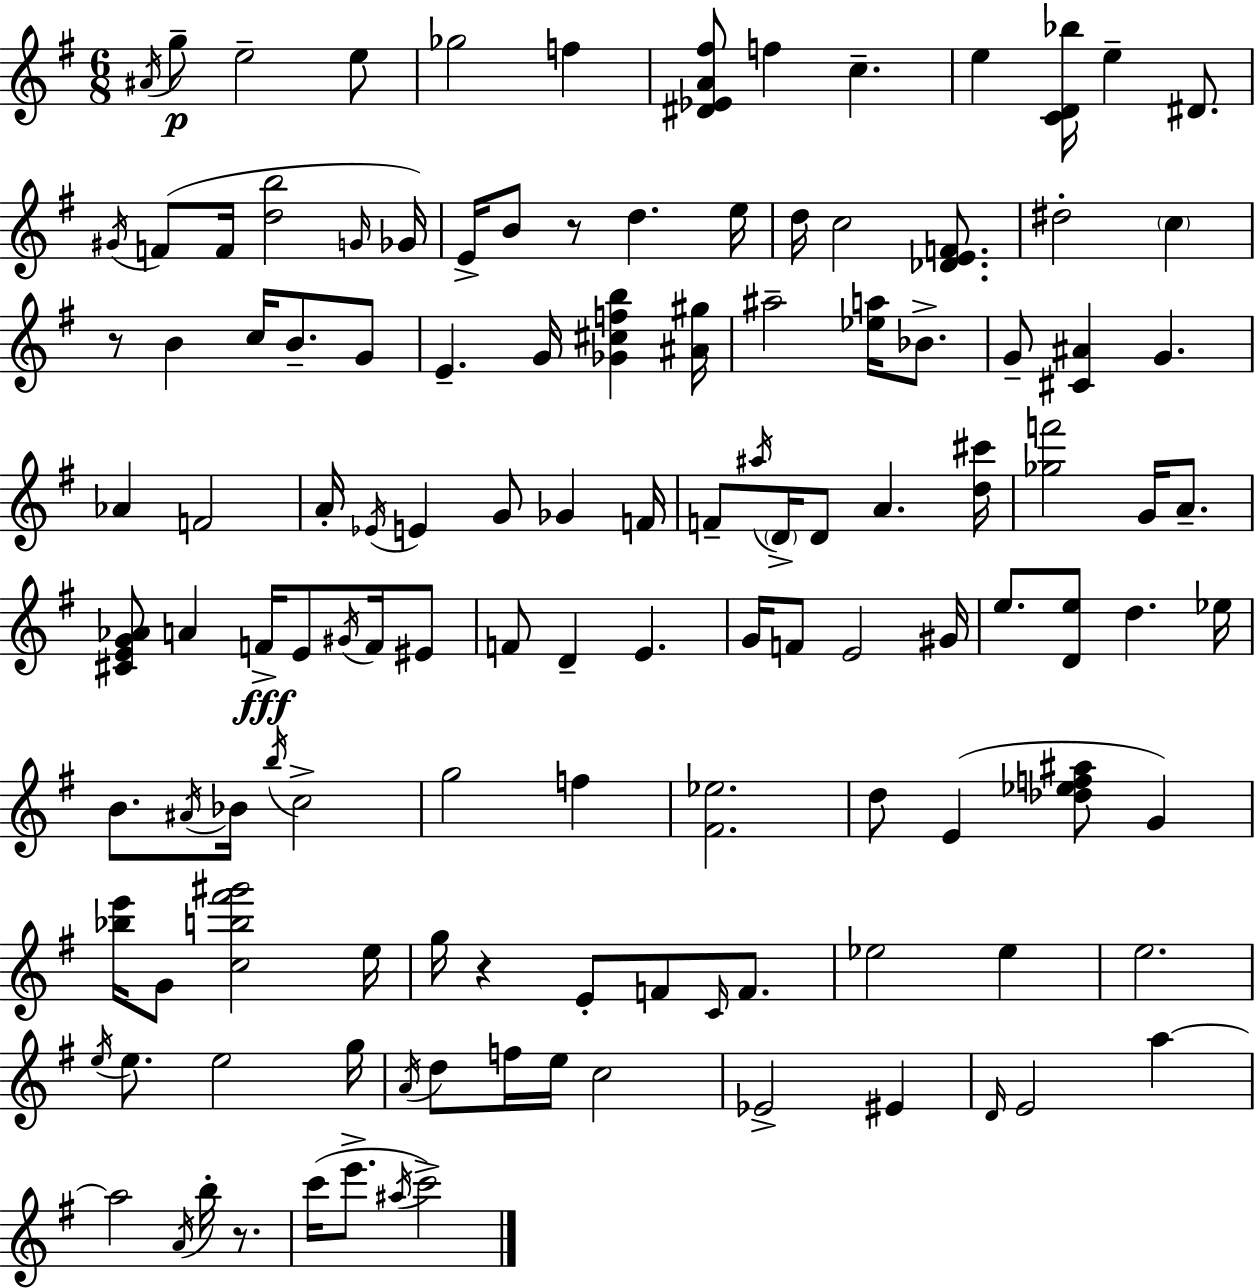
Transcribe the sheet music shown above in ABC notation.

X:1
T:
M:6/8
L:1/8
K:G
{/^A/2} !p!!tenuto!g !tenuto!e4 e | _g4 =f2 | [^D_EAf] =f2 !tenuto!c3 | e2 [CD_b]/2 !tenuto!e2 ^D3/2 |
{/^G/2} (=F =F/2 [db]4 {=G/2} _G/2) | !accent!E/2 B z d3 e/2 | d/2 c4 [_DE=F]3/2 | .^d4 c2 |
z B2 c/2 !tenuto!B3/2 G | !tenuto!E3 G/2 [_G^c=fb]2 [^A^g]/2 | !tenuto!^a4 [_e=a]/2 !accent!_B3/2 | !tenuto!G [^C^A]2 G3 |
_A2 =F4 | .A/2 {/_E/2} =E2 G _G2 =F/2 | !tenuto!=F {/^a/2} !accent!D/2 D =A3 [d^c']/2 | [_g=f']4 =G/2 !tenuto!A3/2 |
[^CEG_A] =A2 !fff!!accent!=F/2 E {/^G/2} =F/2 ^E | =F !tenuto!D2 E3 | G/2 =F E4 ^G/2 | e3/2 [De] d3 _e/2 |
B3/2 {/^A/2} _B/2 {/=b/2} !accent!c4 | g4 =f2 | [F_e]6 | d (E2 [_d_e=f^a] G2) |
[_be']/2 G [c=bf'^g']4 e/2 | g/2 z2 .E =F {C/2} =F3/2 | _e4 _e2 | e6 |
{/e/2} e3/2 e4 g/2 | {/A/2} d =f/2 e/2 c4 | !accent!_E4 ^E2 | {D/2} E4 a2- |
a4 {/A/2} .b/2 z3/2 | (c'/2 !accent!e'3/2 {/^a/2} !accent!c'4) |]